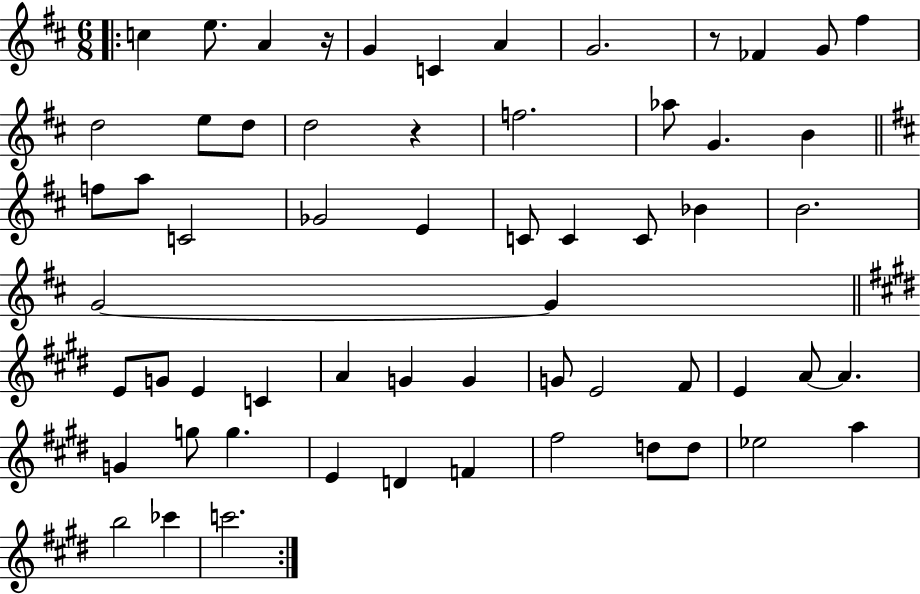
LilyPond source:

{
  \clef treble
  \numericTimeSignature
  \time 6/8
  \key d \major
  \repeat volta 2 { \bar ".|:" c''4 e''8. a'4 r16 | g'4 c'4 a'4 | g'2. | r8 fes'4 g'8 fis''4 | \break d''2 e''8 d''8 | d''2 r4 | f''2. | aes''8 g'4. b'4 | \break \bar "||" \break \key d \major f''8 a''8 c'2 | ges'2 e'4 | c'8 c'4 c'8 bes'4 | b'2. | \break g'2~ g'4 | \bar "||" \break \key e \major e'8 g'8 e'4 c'4 | a'4 g'4 g'4 | g'8 e'2 fis'8 | e'4 a'8~ a'4. | \break g'4 g''8 g''4. | e'4 d'4 f'4 | fis''2 d''8 d''8 | ees''2 a''4 | \break b''2 ces'''4 | c'''2. | }
}